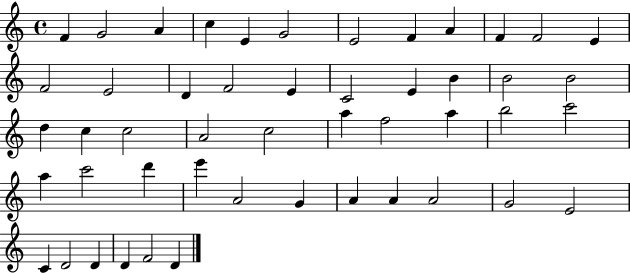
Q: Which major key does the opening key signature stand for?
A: C major